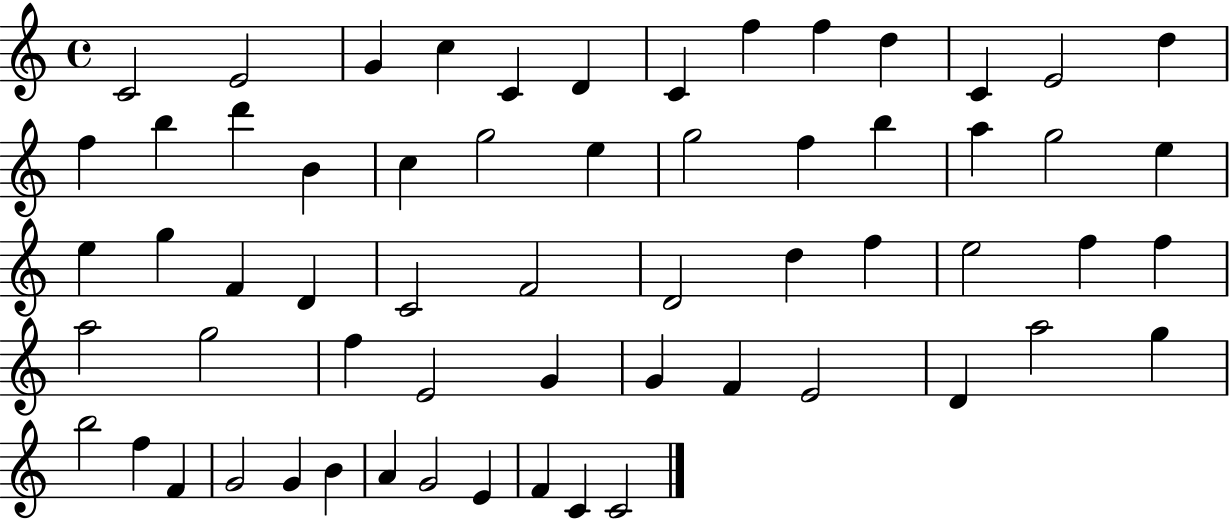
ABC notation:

X:1
T:
M:C
L:1/8
K:C
C4 E4 | G2 c2 C2 D2 | C2 f2 f2 d2 | C2 E4 d2 |
f2 b2 d'2 B2 | c2 g4 e2 | g4 f2 b2 | a2 g4 e2 |
e2 g2 F2 D2 | C4 F4 | D4 d2 f2 | e4 f2 f2 |
a4 g4 | f2 E4 G2 | G2 F2 E4 | D2 a4 g2 |
b4 f2 F2 | G4 G2 B2 | A2 G4 E2 | F2 C2 C4 |]